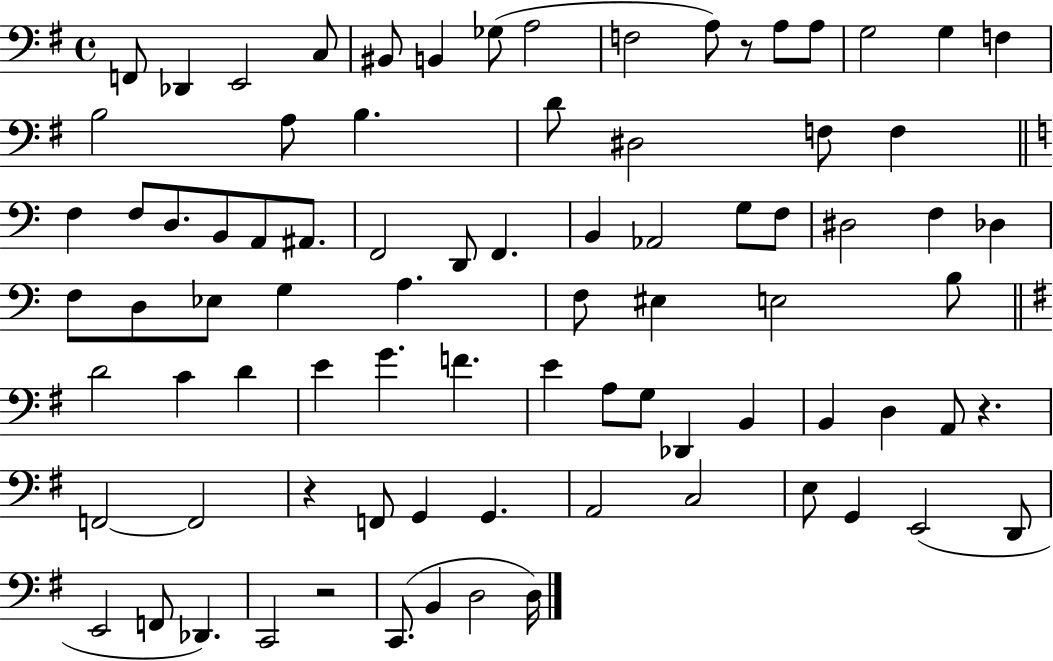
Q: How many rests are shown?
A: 4